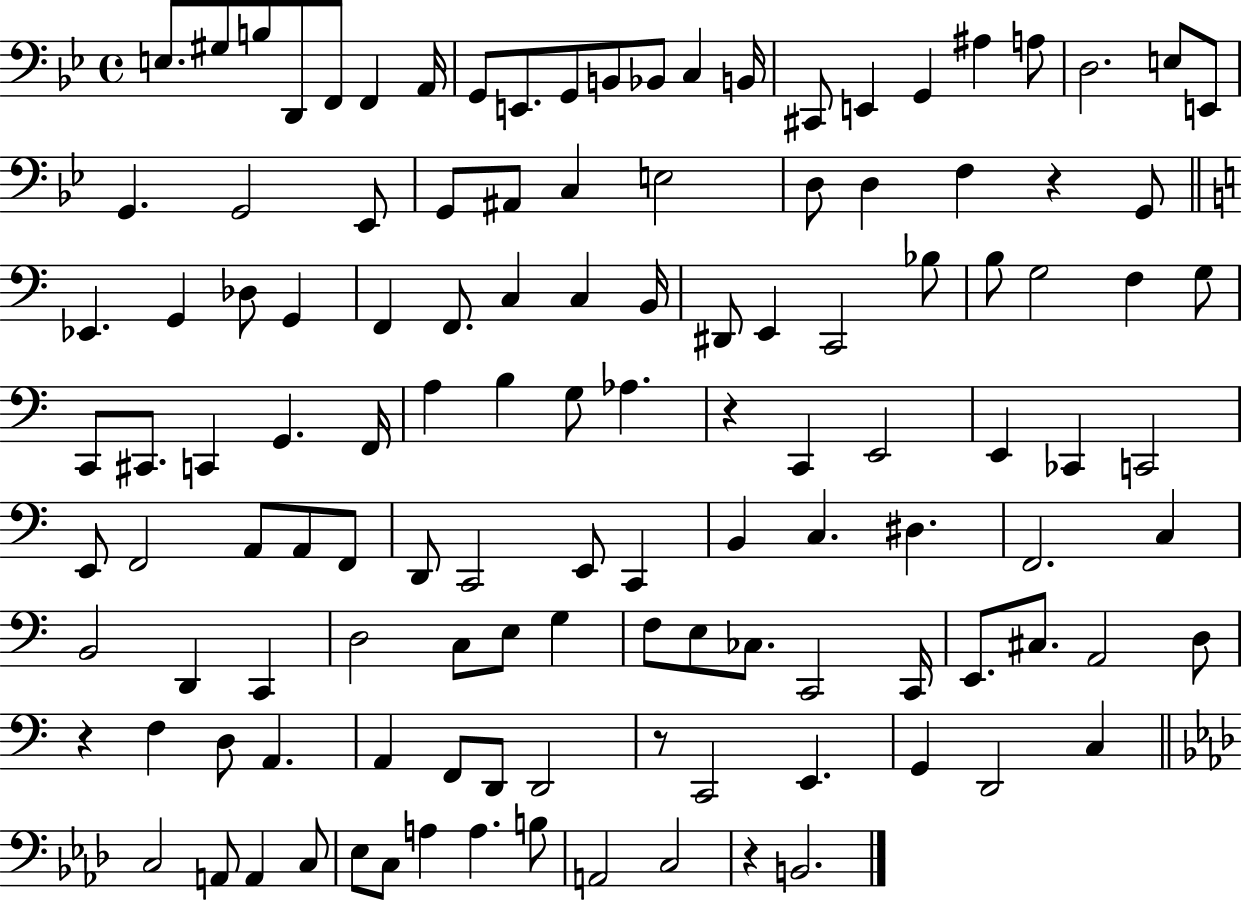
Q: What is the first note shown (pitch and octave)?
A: E3